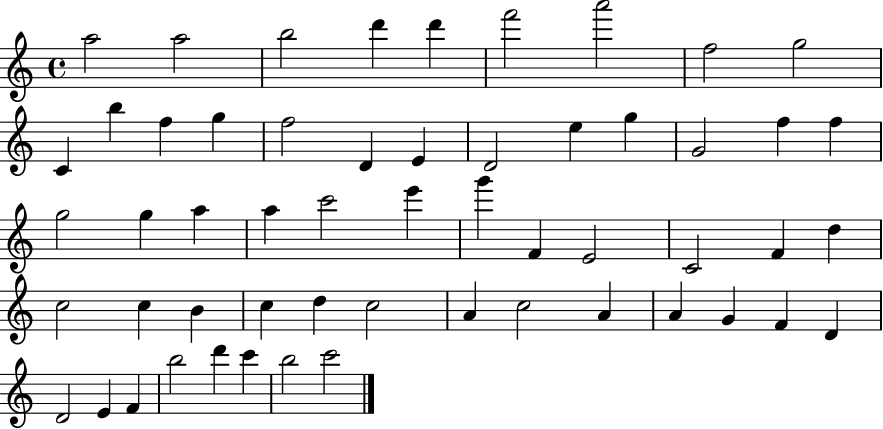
A5/h A5/h B5/h D6/q D6/q F6/h A6/h F5/h G5/h C4/q B5/q F5/q G5/q F5/h D4/q E4/q D4/h E5/q G5/q G4/h F5/q F5/q G5/h G5/q A5/q A5/q C6/h E6/q G6/q F4/q E4/h C4/h F4/q D5/q C5/h C5/q B4/q C5/q D5/q C5/h A4/q C5/h A4/q A4/q G4/q F4/q D4/q D4/h E4/q F4/q B5/h D6/q C6/q B5/h C6/h